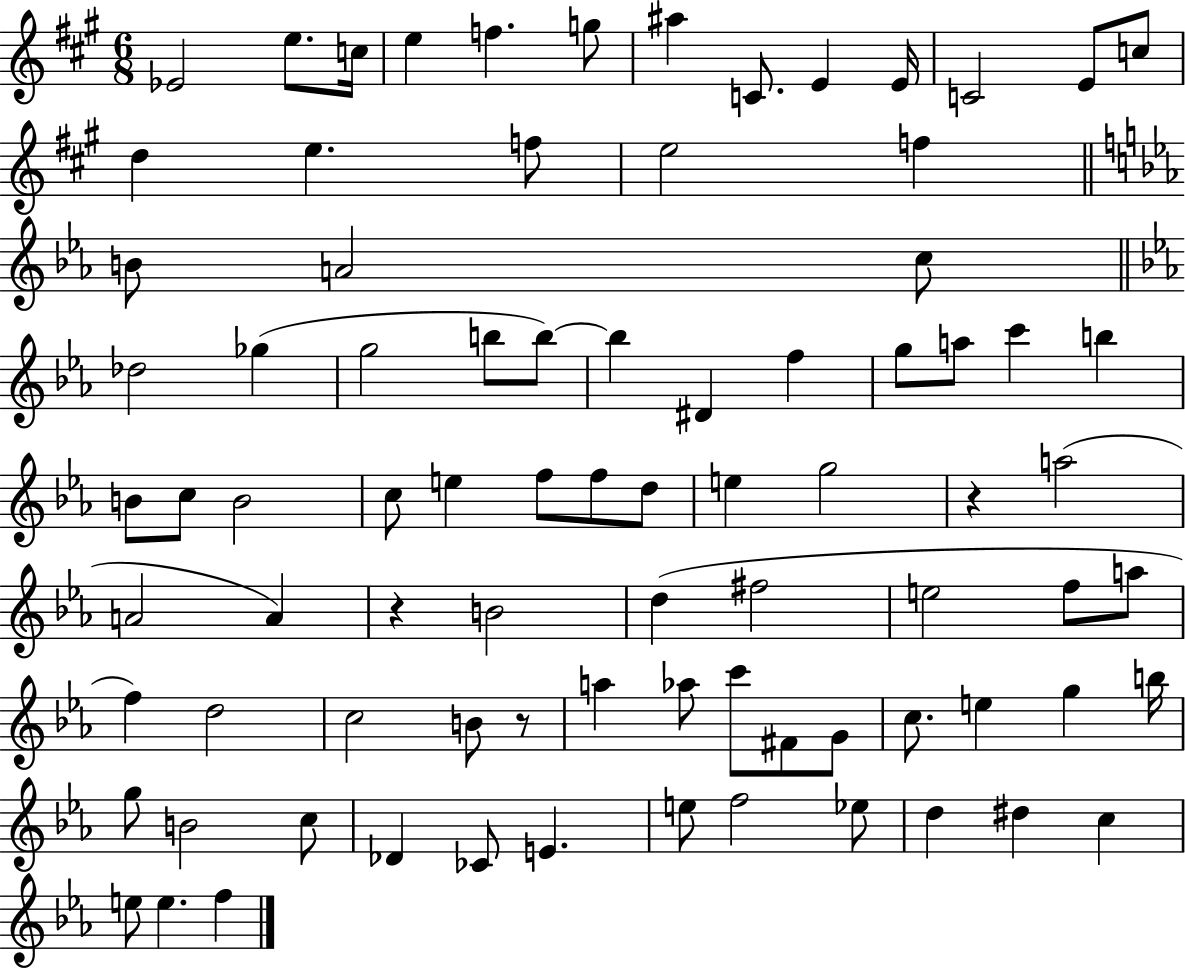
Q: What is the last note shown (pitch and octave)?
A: F5